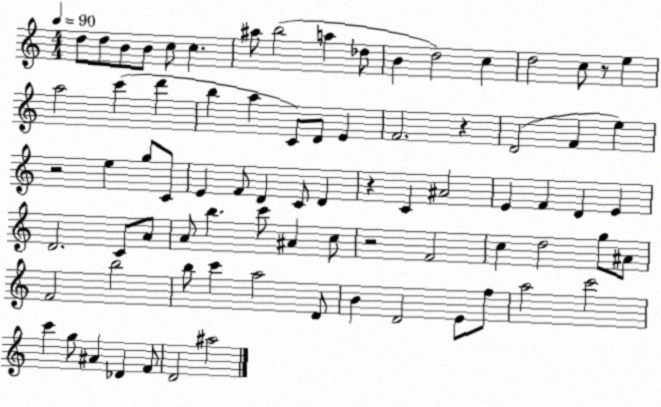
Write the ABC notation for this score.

X:1
T:
M:4/4
L:1/8
Q:1/4=90
K:C
d d B B c c3 | ^a (b4 =a2 _d | B2 d4) c2 | d4 c z e2 |
a4 (c'2 d'2 | b2 a2 C) D E2 | F6 z2 | (D4 F2 e2) |
z4 e2 g C | E2 F D2 C D2 | z2 C2 ^A4 | E2 F2 D2 E2 |
D6 C A | A b3 c' ^A2 c | z4 F4 | c2 d4 g ^A |
F4 b4 | b c'2 a4 D | B2 D4 E f | a4 c'4 |
c'2 g ^A2 _D2 F | D4 ^a4 |]